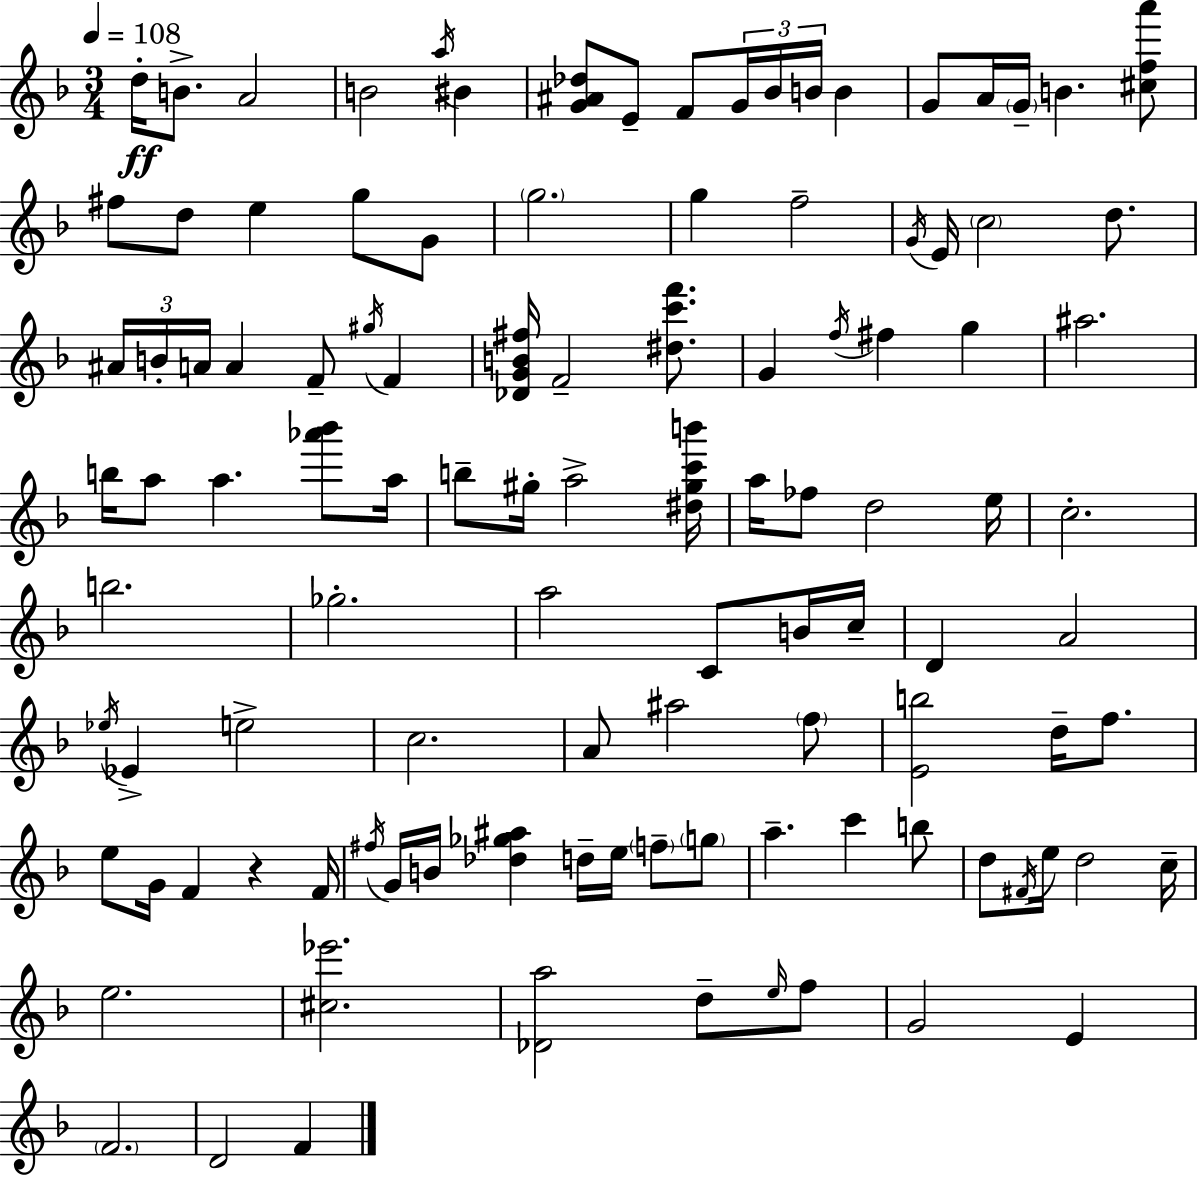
{
  \clef treble
  \numericTimeSignature
  \time 3/4
  \key d \minor
  \tempo 4 = 108
  d''16-.\ff b'8.-> a'2 | b'2 \acciaccatura { a''16 } bis'4 | <g' ais' des''>8 e'8-- f'8 \tuplet 3/2 { g'16 bes'16 b'16 } b'4 | g'8 a'16 \parenthesize g'16-- b'4. <cis'' f'' a'''>8 | \break fis''8 d''8 e''4 g''8 g'8 | \parenthesize g''2. | g''4 f''2-- | \acciaccatura { g'16 } e'16 \parenthesize c''2 d''8. | \break \tuplet 3/2 { ais'16 b'16-. a'16 } a'4 f'8-- \acciaccatura { gis''16 } f'4 | <des' g' b' fis''>16 f'2-- <dis'' c''' f'''>8. | g'4 \acciaccatura { f''16 } fis''4 g''4 | ais''2. | \break b''16 a''8 a''4. <aes''' bes'''>8 a''16 | b''8-- gis''16-. a''2-> <dis'' gis'' c''' b'''>16 | a''16 fes''8 d''2 e''16 | c''2.-. | \break b''2. | ges''2.-. | a''2 c'8 b'16 c''16-- | d'4 a'2 | \break \acciaccatura { ees''16 } ees'4-> e''2-> | c''2. | a'8 ais''2 \parenthesize f''8 | <e' b''>2 d''16-- f''8. | \break e''8 g'16 f'4 r4 f'16 | \acciaccatura { fis''16 } g'16 b'16 <des'' ges'' ais''>4 d''16-- e''16 \parenthesize f''8-- \parenthesize g''8 | a''4.-- c'''4 b''8 | d''8 \acciaccatura { fis'16 } e''16 d''2 c''16-- | \break e''2. | <cis'' ees'''>2. | <des' a''>2 d''8-- \grace { e''16 } f''8 | g'2 e'4 | \break \parenthesize f'2. | d'2 f'4 | \bar "|."
}